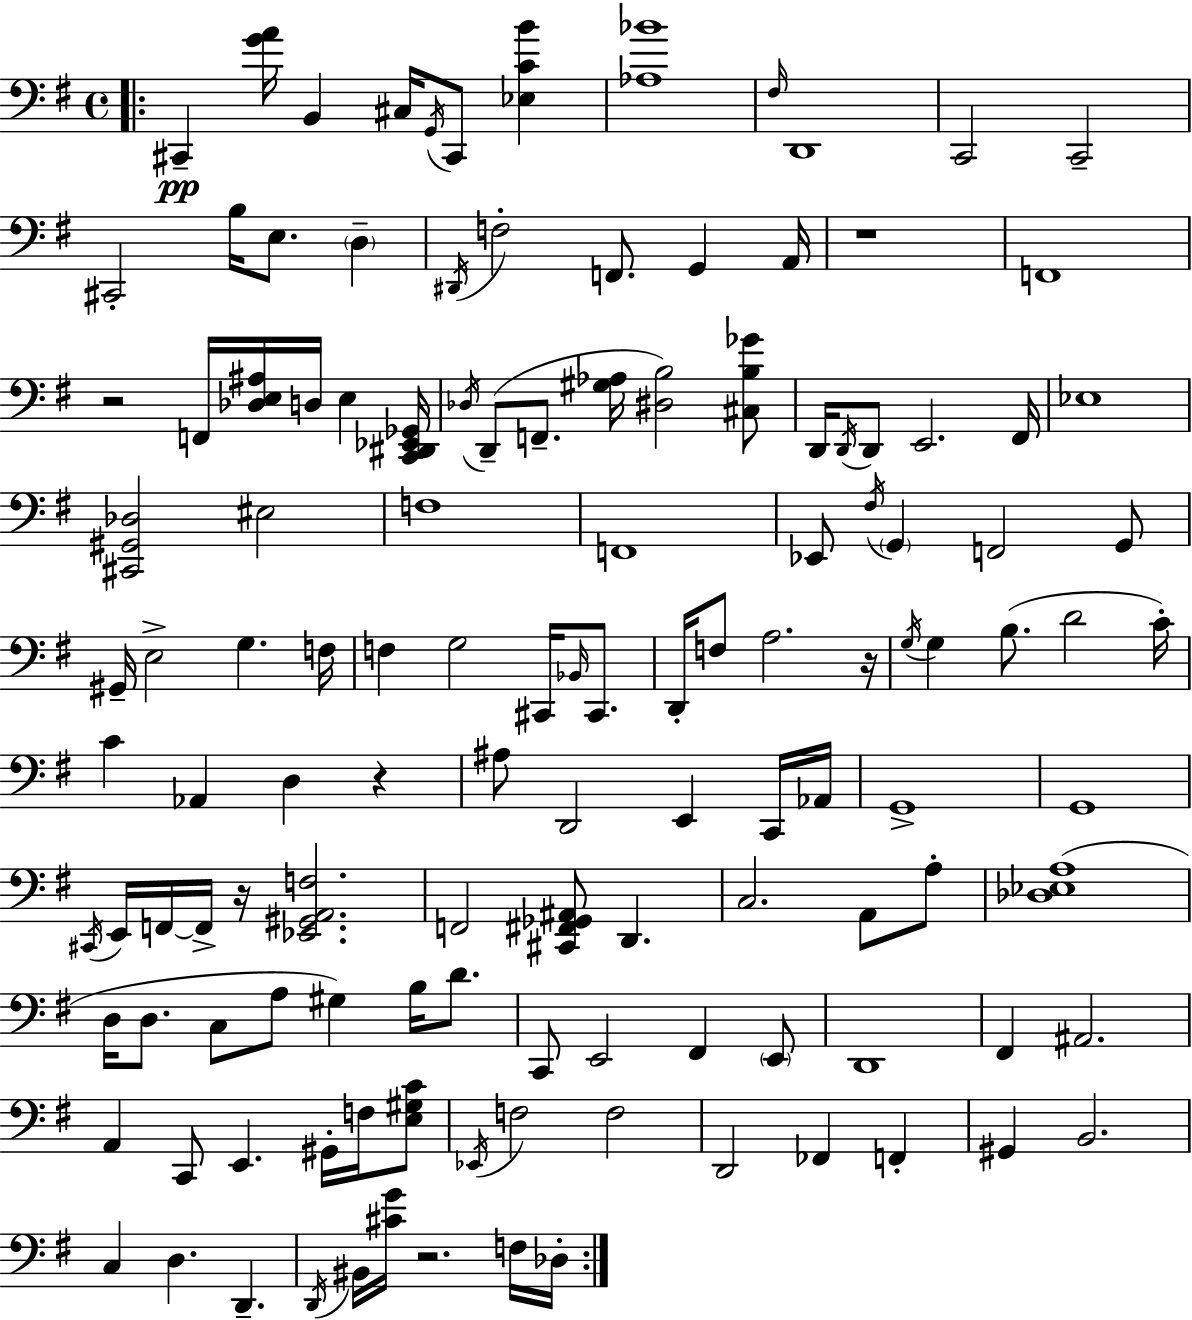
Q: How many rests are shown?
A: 6